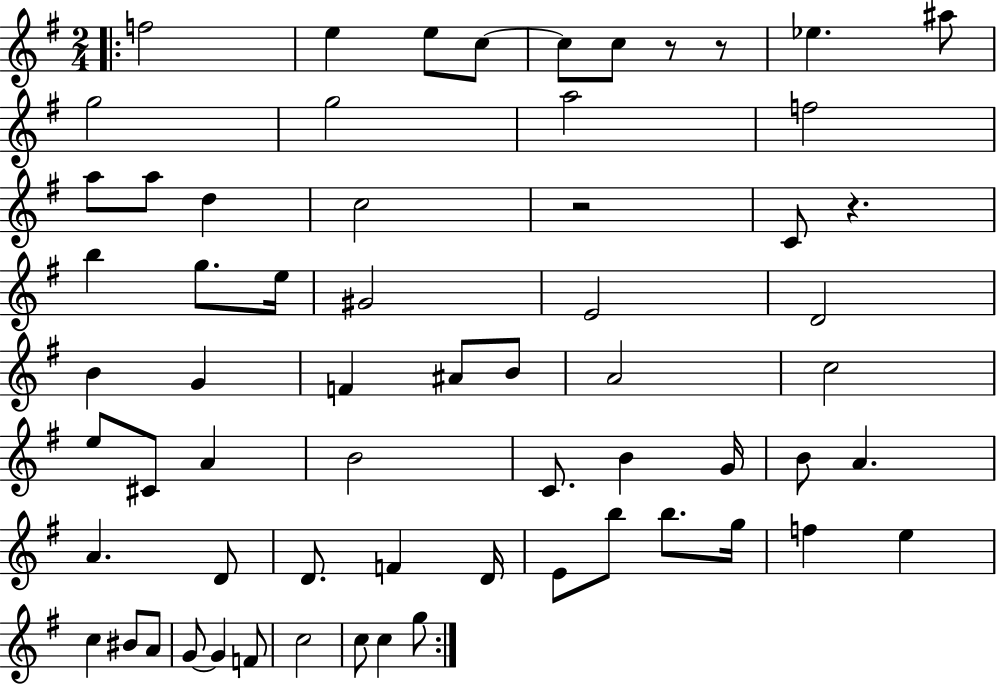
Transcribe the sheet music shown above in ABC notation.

X:1
T:
M:2/4
L:1/8
K:G
|: =f4 | e2 e c- | c c z z | _e3 ^a |
g4 | g4 | a4 | =f4 |
a a d2 | c4 | z4 | C z3 |
b2 g3/2 e/2 | ^G4 | E4 | D4 |
B2 G2 | =F2 ^A B | A4 | c4 |
e ^C A2 | B4 | C3/2 B2 G/2 | B A3 |
A3 D | D3/2 =F2 D/2 | E b b3/2 g/2 | =f2 e2 |
c2 ^B A | G- G2 =F | c4 | c c2 g :|